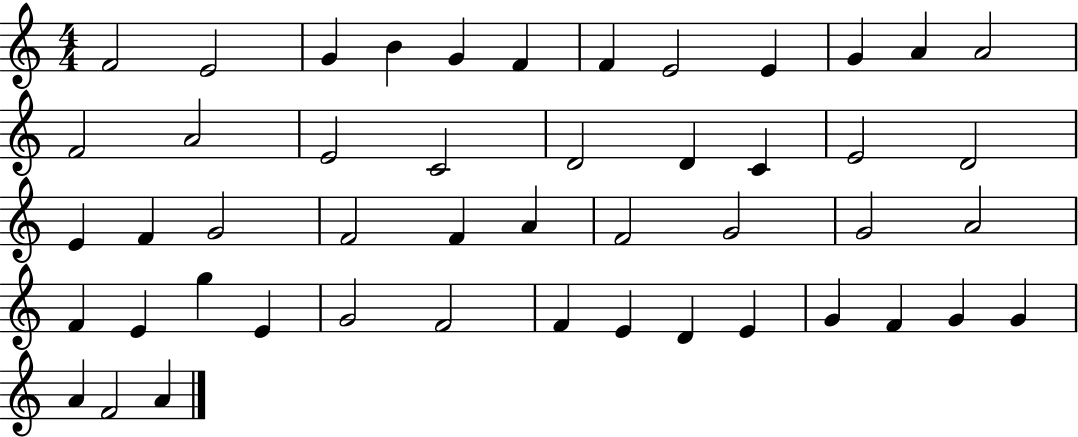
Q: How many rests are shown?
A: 0